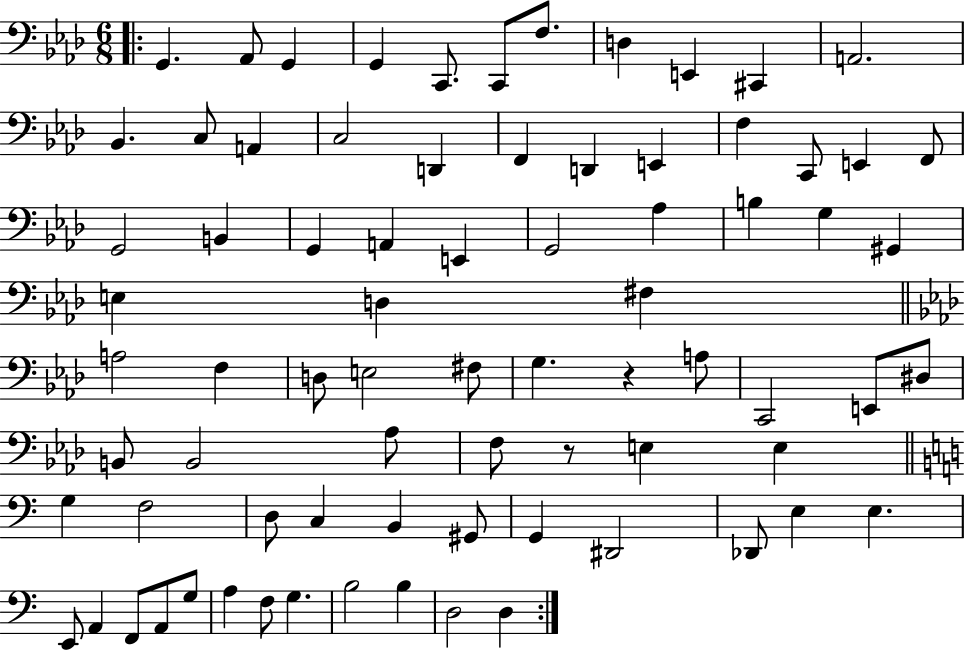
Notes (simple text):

G2/q. Ab2/e G2/q G2/q C2/e. C2/e F3/e. D3/q E2/q C#2/q A2/h. Bb2/q. C3/e A2/q C3/h D2/q F2/q D2/q E2/q F3/q C2/e E2/q F2/e G2/h B2/q G2/q A2/q E2/q G2/h Ab3/q B3/q G3/q G#2/q E3/q D3/q F#3/q A3/h F3/q D3/e E3/h F#3/e G3/q. R/q A3/e C2/h E2/e D#3/e B2/e B2/h Ab3/e F3/e R/e E3/q E3/q G3/q F3/h D3/e C3/q B2/q G#2/e G2/q D#2/h Db2/e E3/q E3/q. E2/e A2/q F2/e A2/e G3/e A3/q F3/e G3/q. B3/h B3/q D3/h D3/q